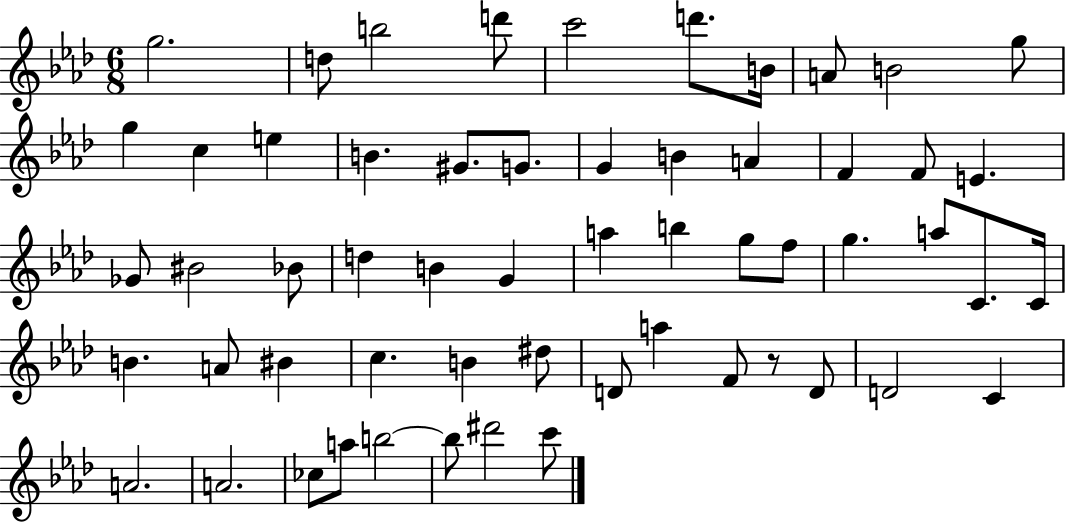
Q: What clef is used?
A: treble